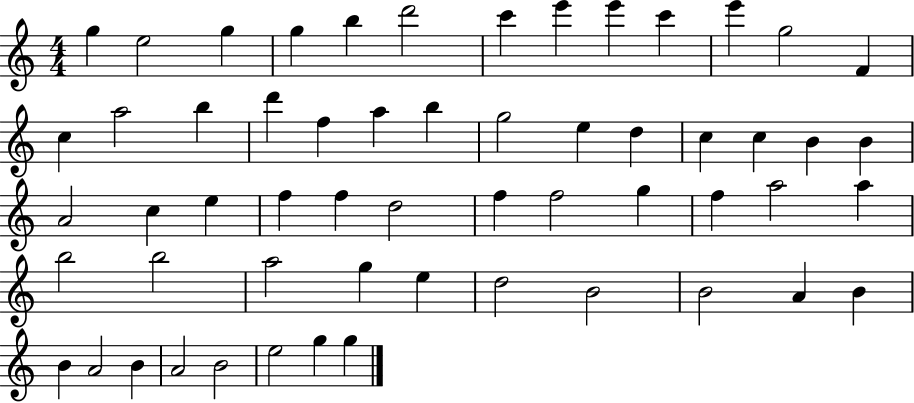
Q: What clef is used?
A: treble